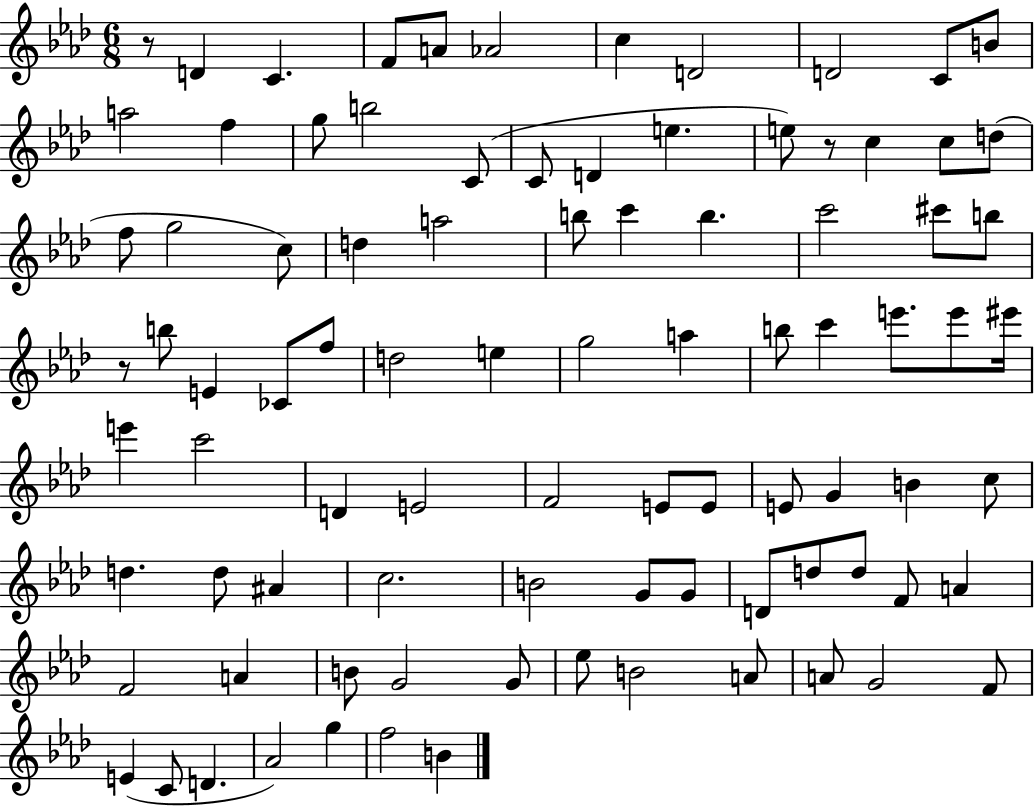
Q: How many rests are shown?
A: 3